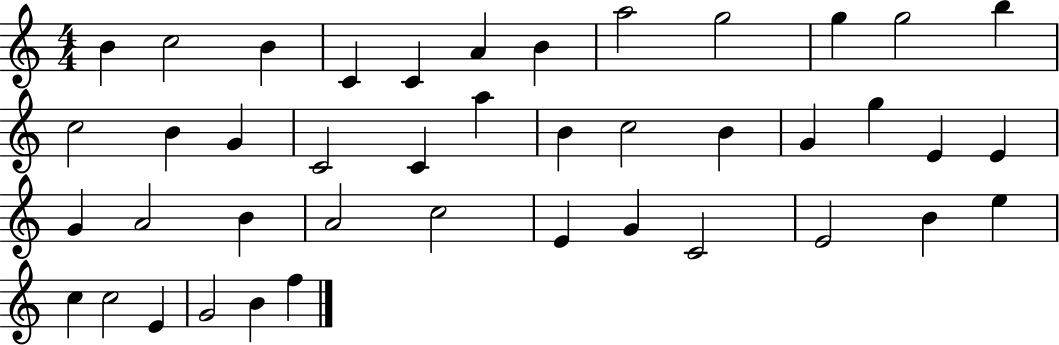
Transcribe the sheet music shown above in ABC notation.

X:1
T:
M:4/4
L:1/8
K:C
B2 c4 B2 | C2 C2 A2 B2 | a4 g4 | g2 g4 b2 |
c4 B2 G2 | C4 C2 a2 | B2 c4 B2 | G2 g2 E2 E2 |
G2 A4 B2 | A4 c4 | E2 G2 C4 | E4 B2 e2 |
c2 c4 E2 | G4 B2 f2 |]